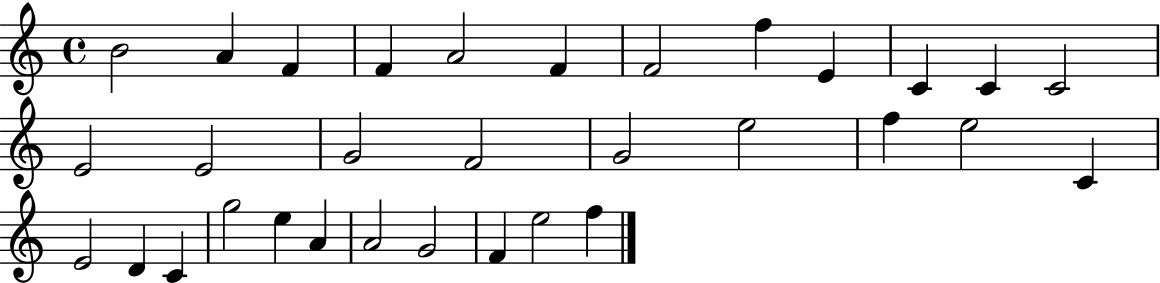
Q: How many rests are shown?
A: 0